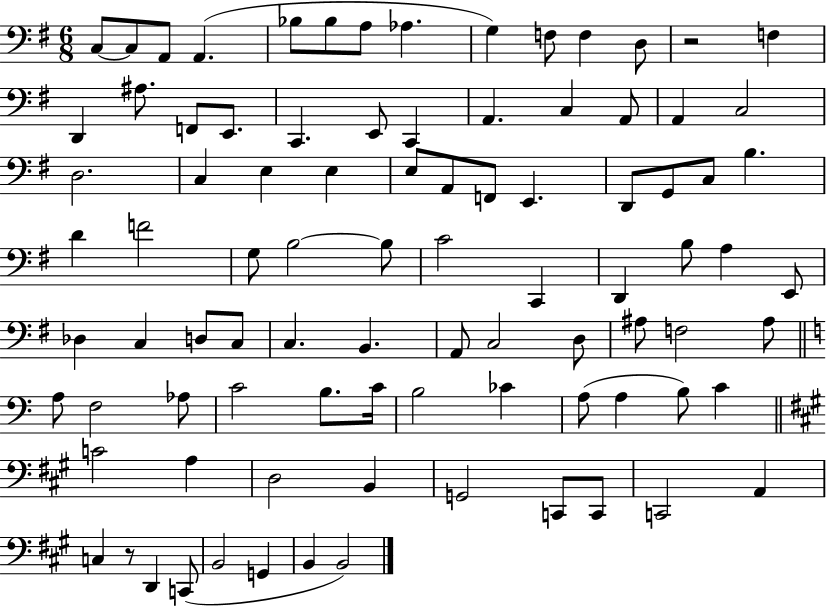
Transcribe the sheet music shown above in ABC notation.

X:1
T:
M:6/8
L:1/8
K:G clef=bass
C,- C, A,, (A,,3 | _B, _B, A, _A,3 | G,2) =F, =F,2 D, | z4 =F,2 |
D,,2 ^A,3/2 =F,, E,,3/2 | C,,3 E,, C,,2 | A,,3 C,2 A,, | A,,2 C,4 |
D,6 | C,2 E,2 E,2 | E, A,, =F,, E,,3 | D,, G,, C, B,3 |
D2 =F4 | G, B,4- B, | C4 C,,2 | D,,2 B, A,2 E,, |
_D,2 C,2 =D, C, | C,3 B,,3 | A,, C,4 D, | ^A, =F,4 ^A, ||
K:Am clef=bass
A, F,4 _A, | C4 B,3/2 C/2 | B,4 _C2 | (A, A,2 B,) C2 ||
K:A clef=bass
=C4 A,2 | D,4 B,,2 | =G,,4 =C,, =C,, | =C,,4 A,,2 |
=C,2 z D,,2 (=C,, | B,,4 =G,,2 | B,,2 B,,4) |]